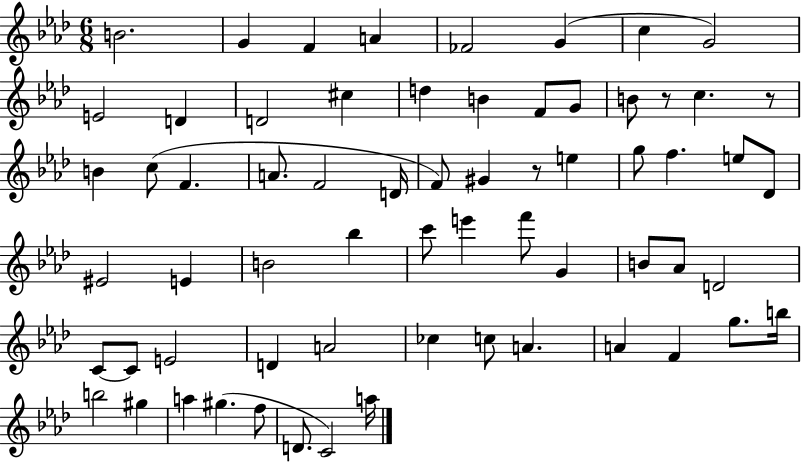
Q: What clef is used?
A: treble